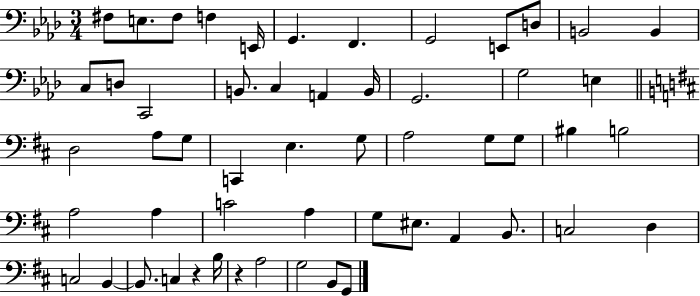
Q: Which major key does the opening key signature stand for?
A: Ab major